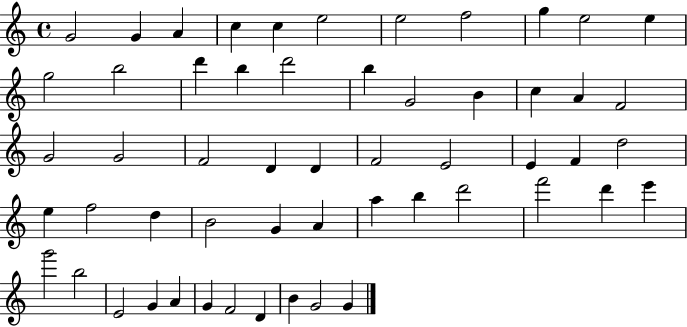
G4/h G4/q A4/q C5/q C5/q E5/h E5/h F5/h G5/q E5/h E5/q G5/h B5/h D6/q B5/q D6/h B5/q G4/h B4/q C5/q A4/q F4/h G4/h G4/h F4/h D4/q D4/q F4/h E4/h E4/q F4/q D5/h E5/q F5/h D5/q B4/h G4/q A4/q A5/q B5/q D6/h F6/h D6/q E6/q G6/h B5/h E4/h G4/q A4/q G4/q F4/h D4/q B4/q G4/h G4/q